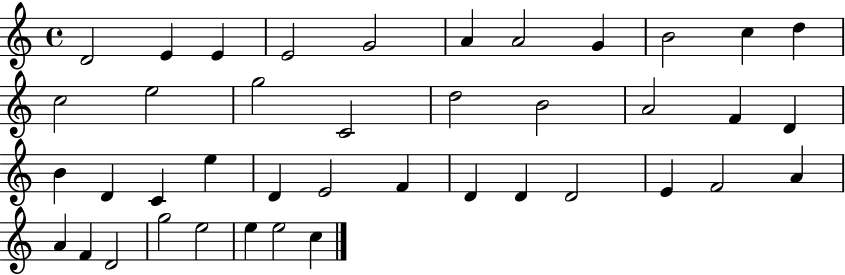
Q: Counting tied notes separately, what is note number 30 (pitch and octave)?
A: D4